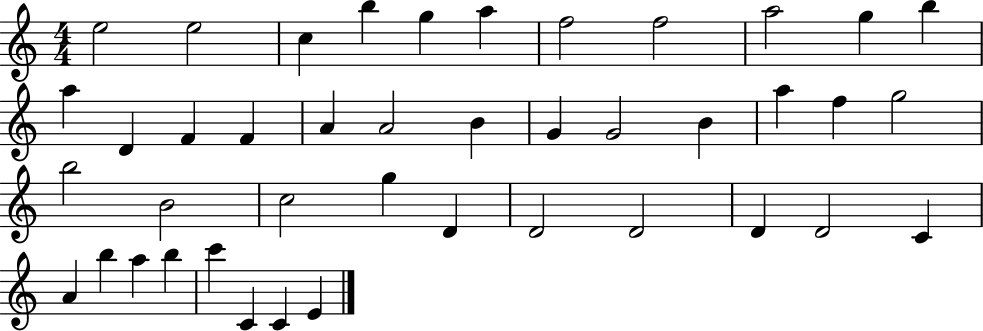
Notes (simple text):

E5/h E5/h C5/q B5/q G5/q A5/q F5/h F5/h A5/h G5/q B5/q A5/q D4/q F4/q F4/q A4/q A4/h B4/q G4/q G4/h B4/q A5/q F5/q G5/h B5/h B4/h C5/h G5/q D4/q D4/h D4/h D4/q D4/h C4/q A4/q B5/q A5/q B5/q C6/q C4/q C4/q E4/q